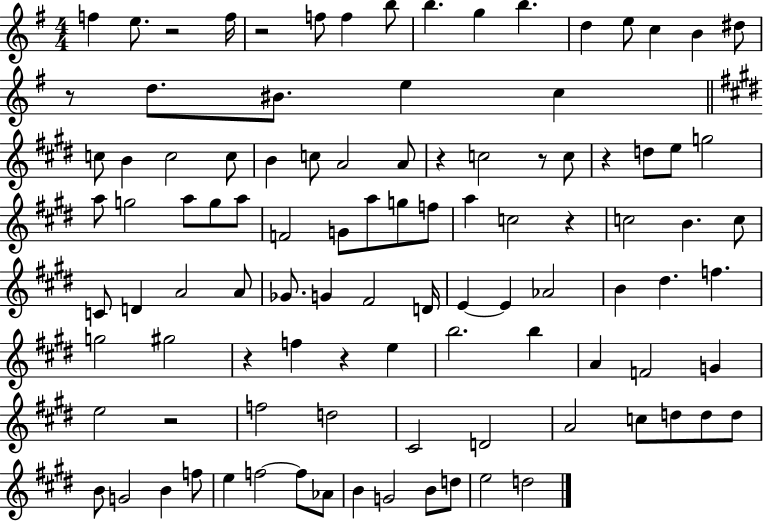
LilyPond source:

{
  \clef treble
  \numericTimeSignature
  \time 4/4
  \key g \major
  f''4 e''8. r2 f''16 | r2 f''8 f''4 b''8 | b''4. g''4 b''4. | d''4 e''8 c''4 b'4 dis''8 | \break r8 d''8. bis'8. e''4 c''4 | \bar "||" \break \key e \major c''8 b'4 c''2 c''8 | b'4 c''8 a'2 a'8 | r4 c''2 r8 c''8 | r4 d''8 e''8 g''2 | \break a''8 g''2 a''8 g''8 a''8 | f'2 g'8 a''8 g''8 f''8 | a''4 c''2 r4 | c''2 b'4. c''8 | \break c'8 d'4 a'2 a'8 | ges'8. g'4 fis'2 d'16 | e'4~ e'4 aes'2 | b'4 dis''4. f''4. | \break g''2 gis''2 | r4 f''4 r4 e''4 | b''2. b''4 | a'4 f'2 g'4 | \break e''2 r2 | f''2 d''2 | cis'2 d'2 | a'2 c''8 d''8 d''8 d''8 | \break b'8 g'2 b'4 f''8 | e''4 f''2~ f''8 aes'8 | b'4 g'2 b'8 d''8 | e''2 d''2 | \break \bar "|."
}